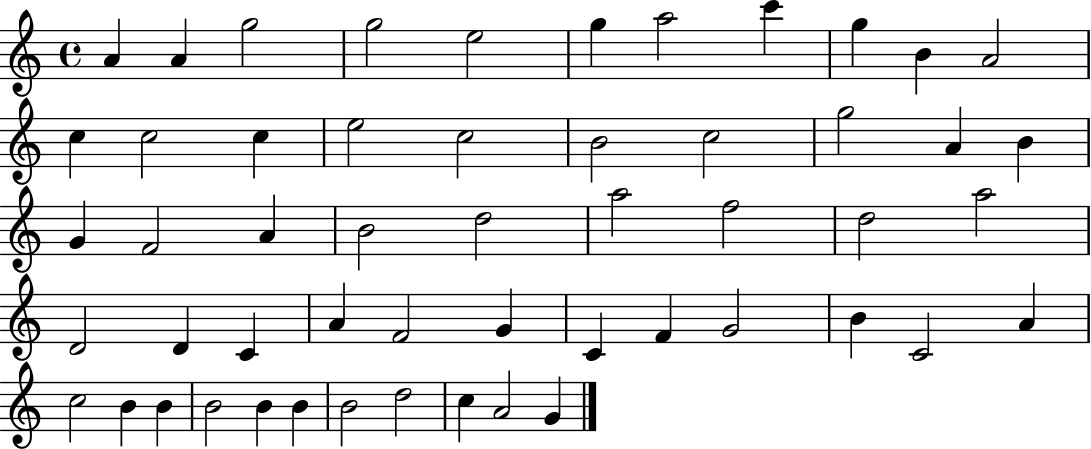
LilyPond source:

{
  \clef treble
  \time 4/4
  \defaultTimeSignature
  \key c \major
  a'4 a'4 g''2 | g''2 e''2 | g''4 a''2 c'''4 | g''4 b'4 a'2 | \break c''4 c''2 c''4 | e''2 c''2 | b'2 c''2 | g''2 a'4 b'4 | \break g'4 f'2 a'4 | b'2 d''2 | a''2 f''2 | d''2 a''2 | \break d'2 d'4 c'4 | a'4 f'2 g'4 | c'4 f'4 g'2 | b'4 c'2 a'4 | \break c''2 b'4 b'4 | b'2 b'4 b'4 | b'2 d''2 | c''4 a'2 g'4 | \break \bar "|."
}